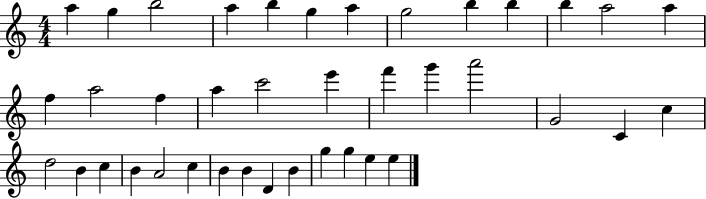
{
  \clef treble
  \numericTimeSignature
  \time 4/4
  \key c \major
  a''4 g''4 b''2 | a''4 b''4 g''4 a''4 | g''2 b''4 b''4 | b''4 a''2 a''4 | \break f''4 a''2 f''4 | a''4 c'''2 e'''4 | f'''4 g'''4 a'''2 | g'2 c'4 c''4 | \break d''2 b'4 c''4 | b'4 a'2 c''4 | b'4 b'4 d'4 b'4 | g''4 g''4 e''4 e''4 | \break \bar "|."
}